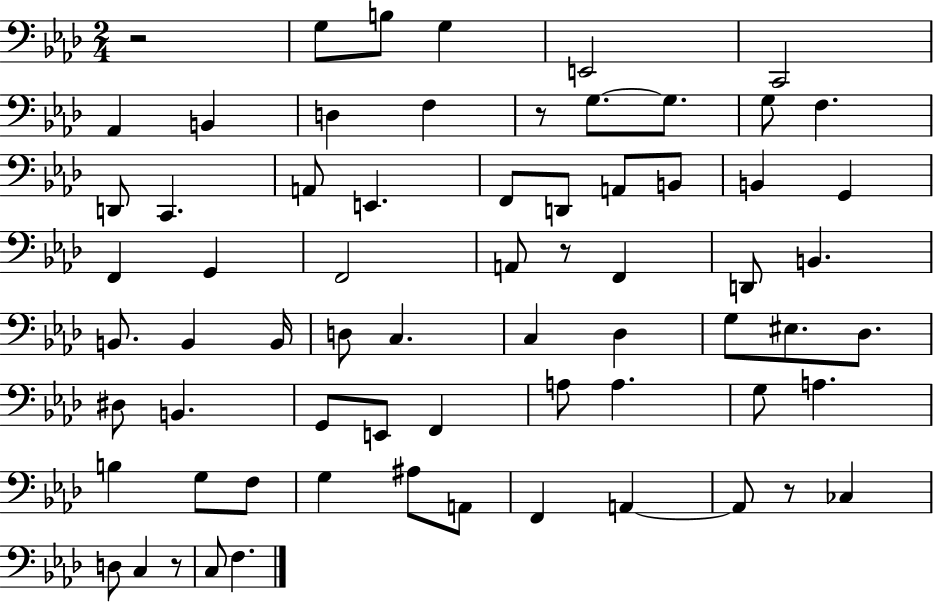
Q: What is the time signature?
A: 2/4